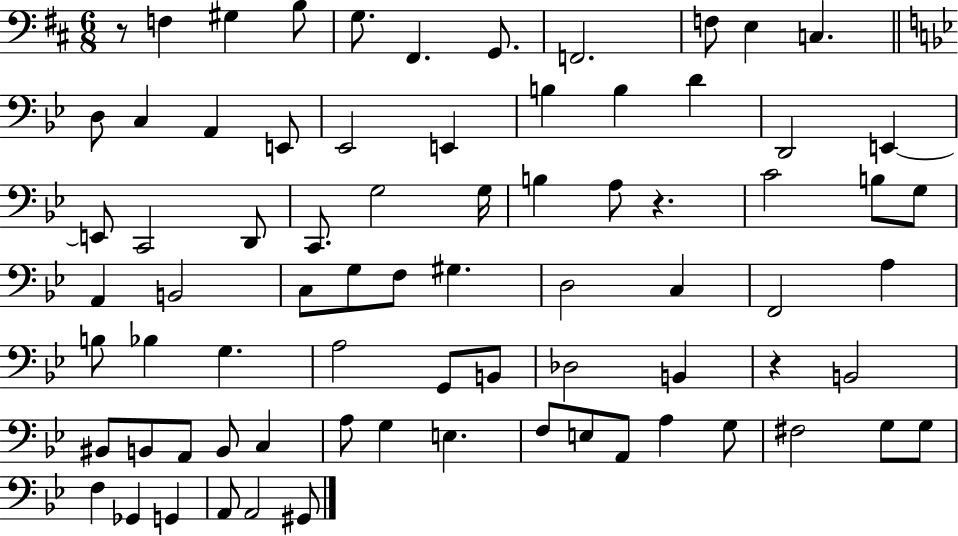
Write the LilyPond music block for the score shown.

{
  \clef bass
  \numericTimeSignature
  \time 6/8
  \key d \major
  r8 f4 gis4 b8 | g8. fis,4. g,8. | f,2. | f8 e4 c4. | \break \bar "||" \break \key g \minor d8 c4 a,4 e,8 | ees,2 e,4 | b4 b4 d'4 | d,2 e,4~ | \break e,8 c,2 d,8 | c,8. g2 g16 | b4 a8 r4. | c'2 b8 g8 | \break a,4 b,2 | c8 g8 f8 gis4. | d2 c4 | f,2 a4 | \break b8 bes4 g4. | a2 g,8 b,8 | des2 b,4 | r4 b,2 | \break bis,8 b,8 a,8 b,8 c4 | a8 g4 e4. | f8 e8 a,8 a4 g8 | fis2 g8 g8 | \break f4 ges,4 g,4 | a,8 a,2 gis,8 | \bar "|."
}